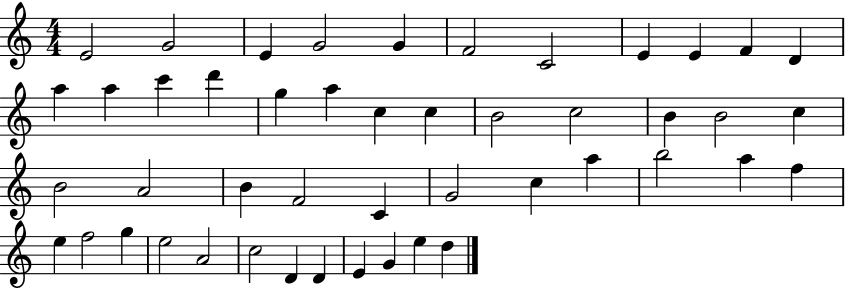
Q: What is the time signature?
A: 4/4